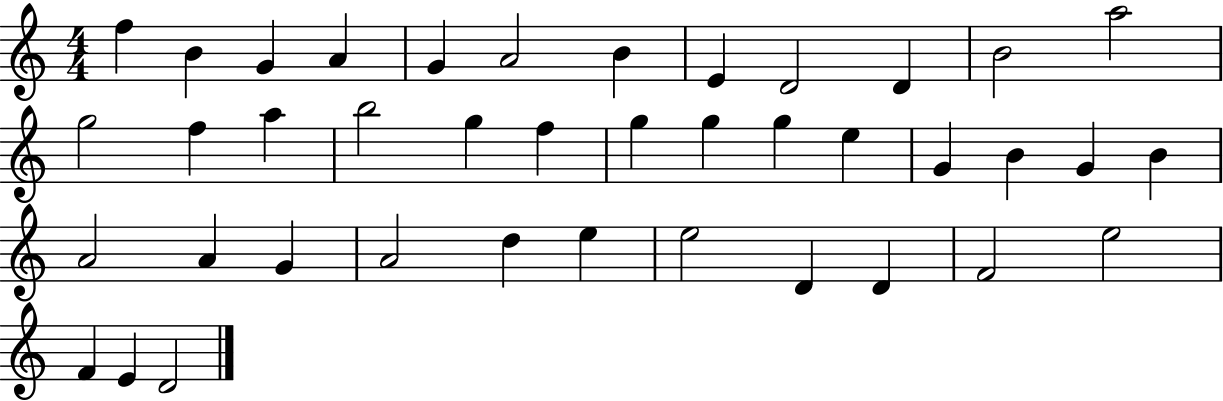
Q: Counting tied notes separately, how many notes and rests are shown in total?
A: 40